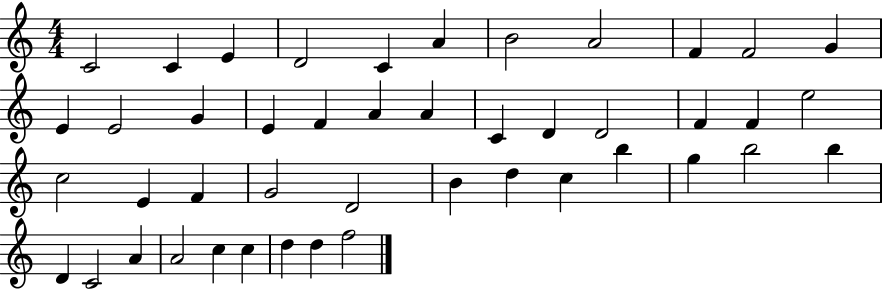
{
  \clef treble
  \numericTimeSignature
  \time 4/4
  \key c \major
  c'2 c'4 e'4 | d'2 c'4 a'4 | b'2 a'2 | f'4 f'2 g'4 | \break e'4 e'2 g'4 | e'4 f'4 a'4 a'4 | c'4 d'4 d'2 | f'4 f'4 e''2 | \break c''2 e'4 f'4 | g'2 d'2 | b'4 d''4 c''4 b''4 | g''4 b''2 b''4 | \break d'4 c'2 a'4 | a'2 c''4 c''4 | d''4 d''4 f''2 | \bar "|."
}